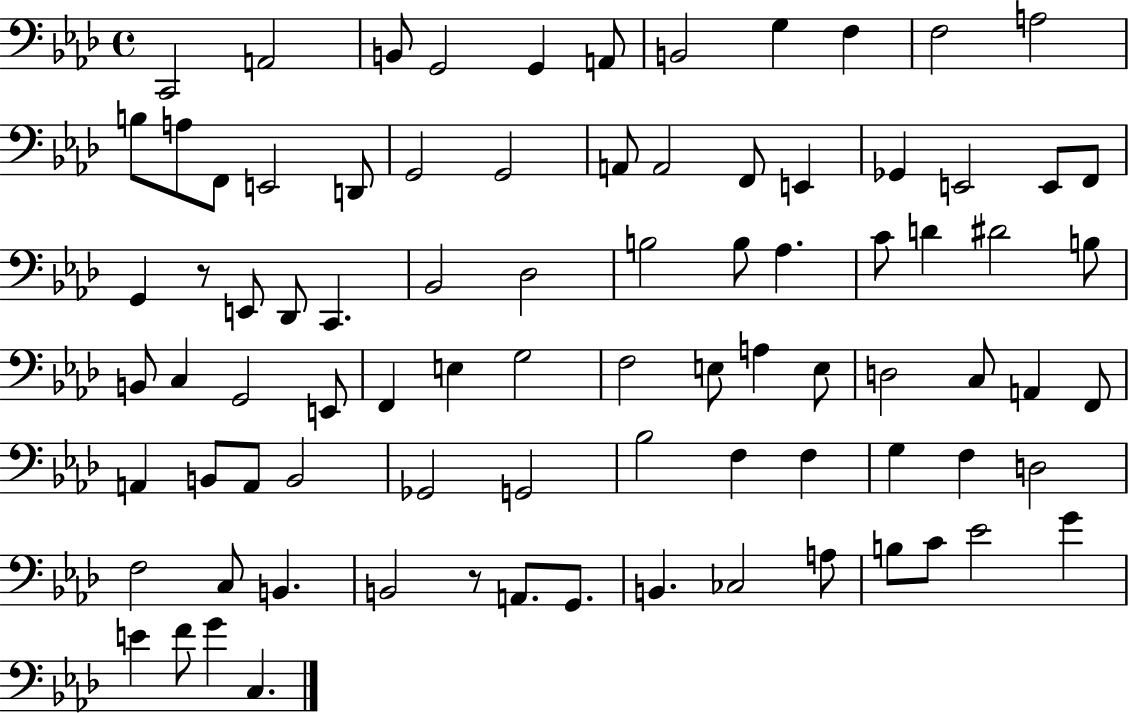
{
  \clef bass
  \time 4/4
  \defaultTimeSignature
  \key aes \major
  c,2 a,2 | b,8 g,2 g,4 a,8 | b,2 g4 f4 | f2 a2 | \break b8 a8 f,8 e,2 d,8 | g,2 g,2 | a,8 a,2 f,8 e,4 | ges,4 e,2 e,8 f,8 | \break g,4 r8 e,8 des,8 c,4. | bes,2 des2 | b2 b8 aes4. | c'8 d'4 dis'2 b8 | \break b,8 c4 g,2 e,8 | f,4 e4 g2 | f2 e8 a4 e8 | d2 c8 a,4 f,8 | \break a,4 b,8 a,8 b,2 | ges,2 g,2 | bes2 f4 f4 | g4 f4 d2 | \break f2 c8 b,4. | b,2 r8 a,8. g,8. | b,4. ces2 a8 | b8 c'8 ees'2 g'4 | \break e'4 f'8 g'4 c4. | \bar "|."
}